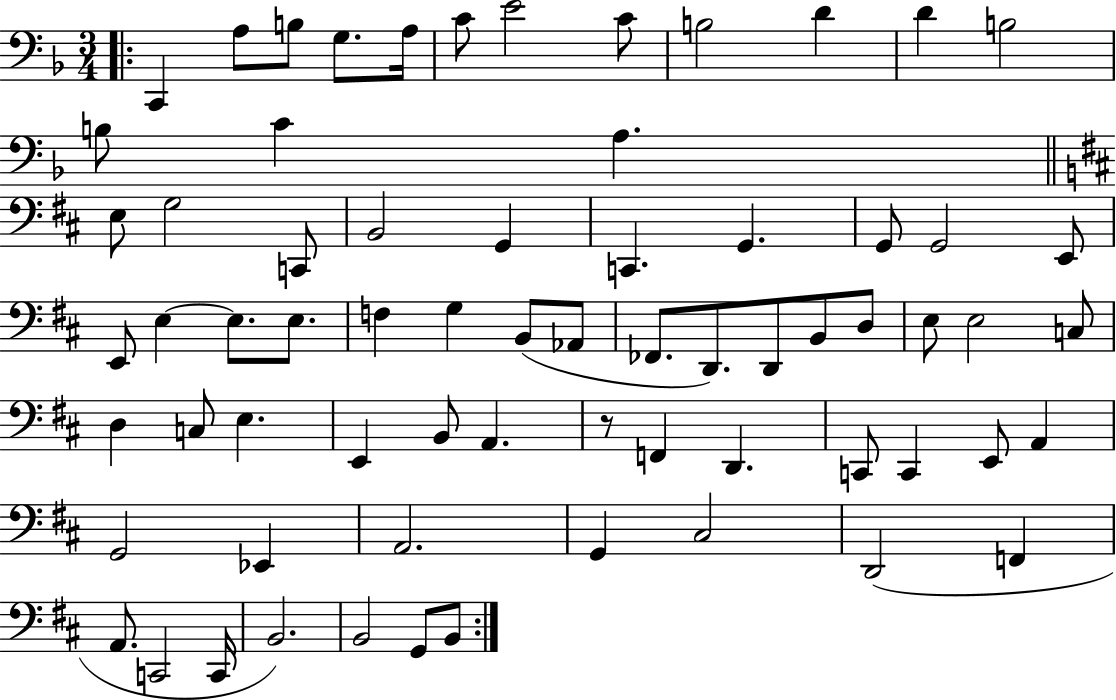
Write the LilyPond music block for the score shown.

{
  \clef bass
  \numericTimeSignature
  \time 3/4
  \key f \major
  \repeat volta 2 { \bar ".|:" c,4 a8 b8 g8. a16 | c'8 e'2 c'8 | b2 d'4 | d'4 b2 | \break b8 c'4 a4. | \bar "||" \break \key d \major e8 g2 c,8 | b,2 g,4 | c,4. g,4. | g,8 g,2 e,8 | \break e,8 e4~ e8. e8. | f4 g4 b,8( aes,8 | fes,8. d,8.) d,8 b,8 d8 | e8 e2 c8 | \break d4 c8 e4. | e,4 b,8 a,4. | r8 f,4 d,4. | c,8 c,4 e,8 a,4 | \break g,2 ees,4 | a,2. | g,4 cis2 | d,2( f,4 | \break a,8. c,2 c,16 | b,2.) | b,2 g,8 b,8 | }
}